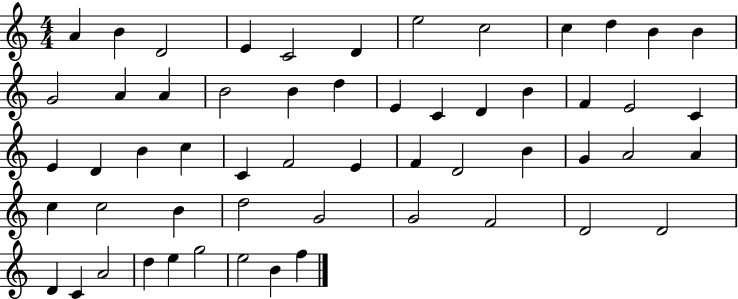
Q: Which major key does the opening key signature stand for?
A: C major